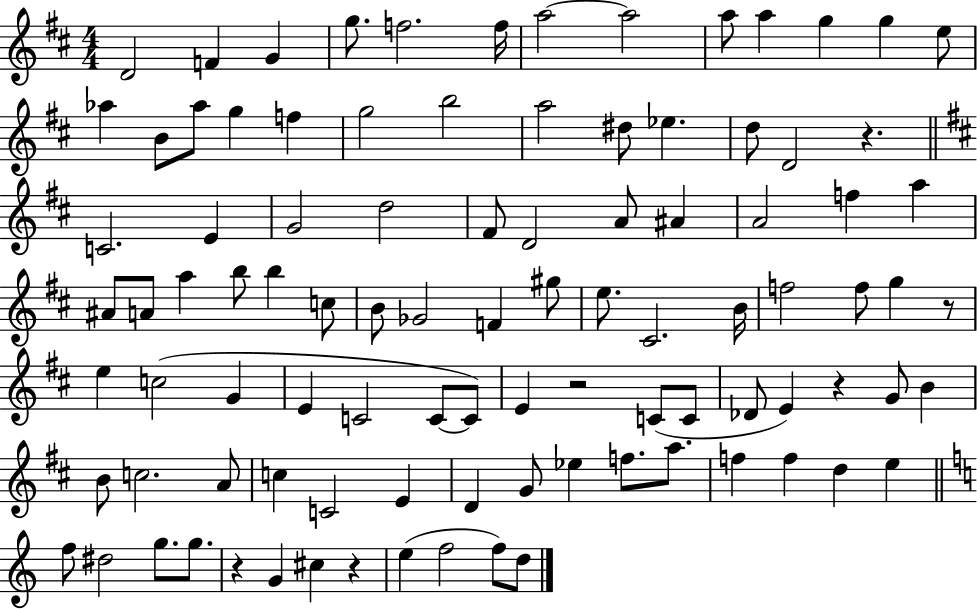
D4/h F4/q G4/q G5/e. F5/h. F5/s A5/h A5/h A5/e A5/q G5/q G5/q E5/e Ab5/q B4/e Ab5/e G5/q F5/q G5/h B5/h A5/h D#5/e Eb5/q. D5/e D4/h R/q. C4/h. E4/q G4/h D5/h F#4/e D4/h A4/e A#4/q A4/h F5/q A5/q A#4/e A4/e A5/q B5/e B5/q C5/e B4/e Gb4/h F4/q G#5/e E5/e. C#4/h. B4/s F5/h F5/e G5/q R/e E5/q C5/h G4/q E4/q C4/h C4/e C4/e E4/q R/h C4/e C4/e Db4/e E4/q R/q G4/e B4/q B4/e C5/h. A4/e C5/q C4/h E4/q D4/q G4/e Eb5/q F5/e. A5/e. F5/q F5/q D5/q E5/q F5/e D#5/h G5/e. G5/e. R/q G4/q C#5/q R/q E5/q F5/h F5/e D5/e